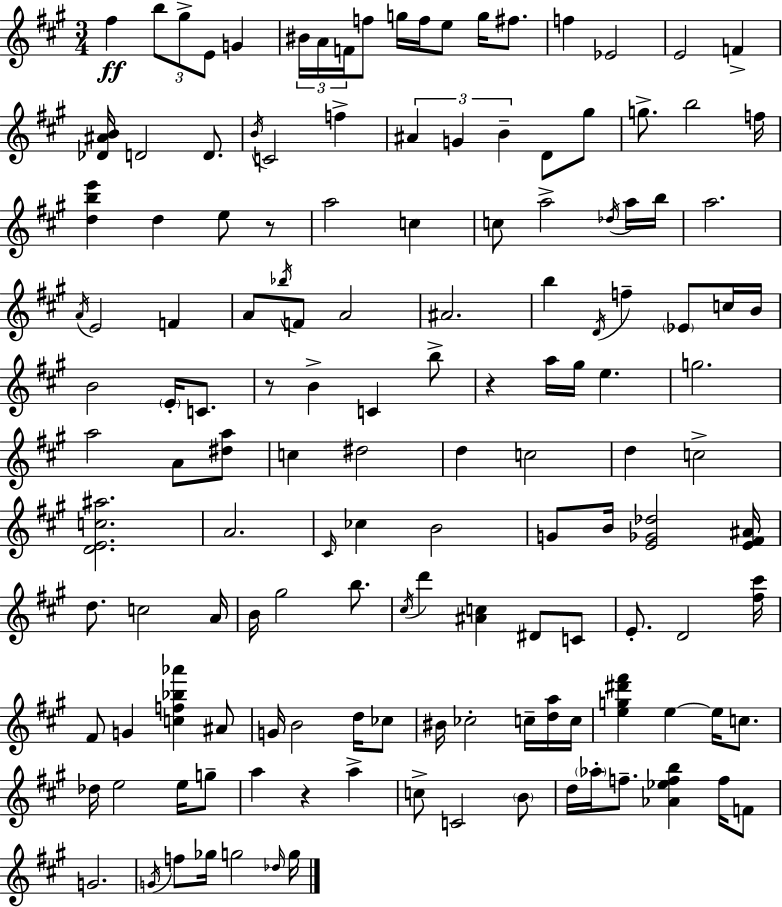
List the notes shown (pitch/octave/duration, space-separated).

F#5/q 3(B5/e G#5/e E4/e) G4/q 3(B#4/s A4/s F4/s) F5/e G5/s F5/s E5/e G5/s F#5/e. F5/q Eb4/h E4/h F4/q [Db4,A#4,B4]/s D4/h D4/e. {B4/s} C4/h F5/q 3(A#4/q G4/q B4/q) D4/e G#5/e G5/e. B5/h F5/s [D5,B5,E6]/q D5/q E5/e R/e A5/h C5/q C5/e A5/h {Db5/s} A5/s B5/s A5/h. {A4/s} E4/h F4/q A4/e {Bb5/s} F4/e A4/h A#4/h. B5/q {D4/s} F5/q Eb4/e C5/s B4/s B4/h E4/s C4/e. R/e B4/q C4/q B5/e R/q A5/s G#5/s E5/q. G5/h. A5/h A4/e [D#5,A5]/e C5/q D#5/h D5/q C5/h D5/q C5/h [D4,E4,C5,A#5]/h. A4/h. {C#4/s} Cb5/q B4/h G4/e B4/s [E4,Gb4,Db5]/h [E4,F#4,A#4]/s D5/e. C5/h A4/s B4/s G#5/h B5/e. {C#5/s} D6/q [A#4,C5]/q D#4/e C4/e E4/e. D4/h [F#5,C#6]/s F#4/e G4/q [C5,F5,Bb5,Ab6]/q A#4/e G4/s B4/h D5/s Cb5/e B#4/s Cb5/h C5/s [D5,A5]/s C5/s [E5,G5,D#6,F#6]/q E5/q E5/s C5/e. Db5/s E5/h E5/s G5/e A5/q R/q A5/q C5/e C4/h B4/e D5/s Ab5/s F5/e. [Ab4,Eb5,F5,B5]/q F5/s F4/e G4/h. {G4/s} F5/e Gb5/s G5/h {Db5/s} G5/s